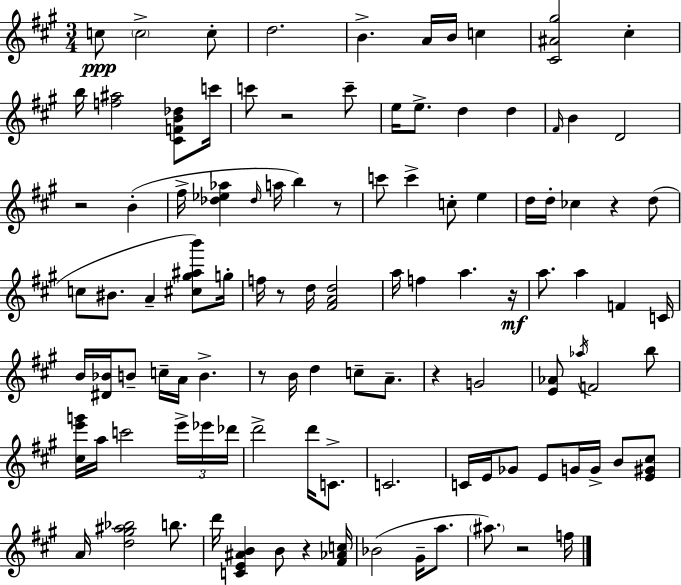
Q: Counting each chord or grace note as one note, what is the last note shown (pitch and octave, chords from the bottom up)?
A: F5